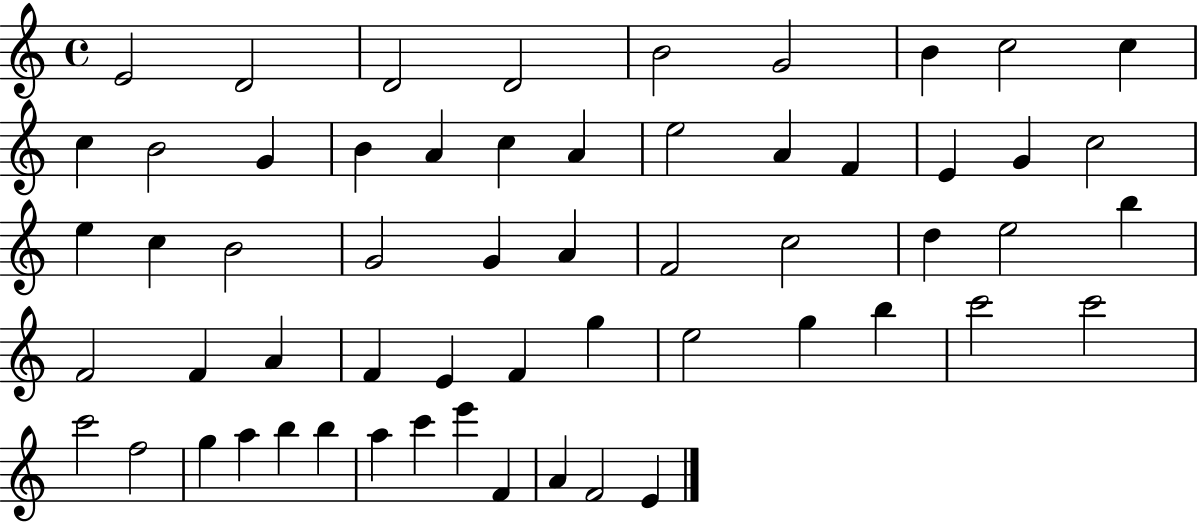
X:1
T:
M:C
L:1/8
K:C
E4 D4 | D4 D4 | B4 G4 | B2 c4 c2 |
c2 B4 G2 | B2 A2 c2 A2 | e4 A2 F2 | E2 G2 c4 |
e2 c2 B4 | G4 G2 A2 | F4 c4 | d2 e4 b2 |
F4 F2 A2 | F2 E2 F2 g2 | e4 g2 b2 | c'4 c'4 |
c'4 f4 | g2 a2 b2 b2 | a2 c'2 e'2 F2 | A2 F4 E2 |]